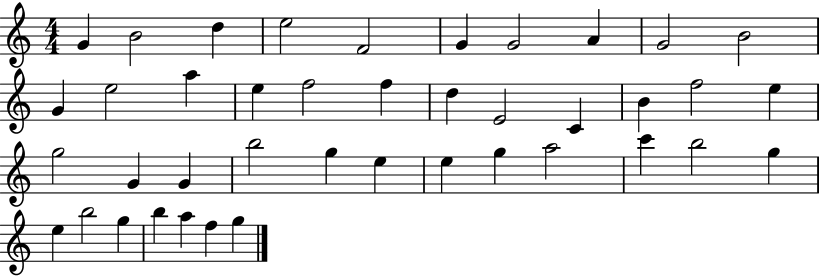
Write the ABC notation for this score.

X:1
T:
M:4/4
L:1/8
K:C
G2 B4 d2 | e4 F4 | G2 G4 A2 | G4 B4 |
G2 e4 a2 | e2 f4 f2 | d2 E4 C2 | B2 f4 e2 |
g4 G2 G2 | b4 g2 e2 | e2 g2 a4 | c'2 b4 g2 |
e2 b4 g2 | b2 a2 f2 g2 |]